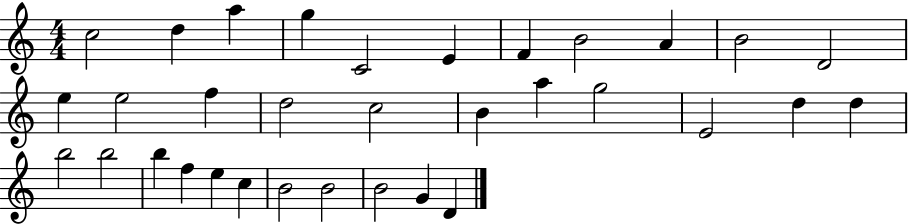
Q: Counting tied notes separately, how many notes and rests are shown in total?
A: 33